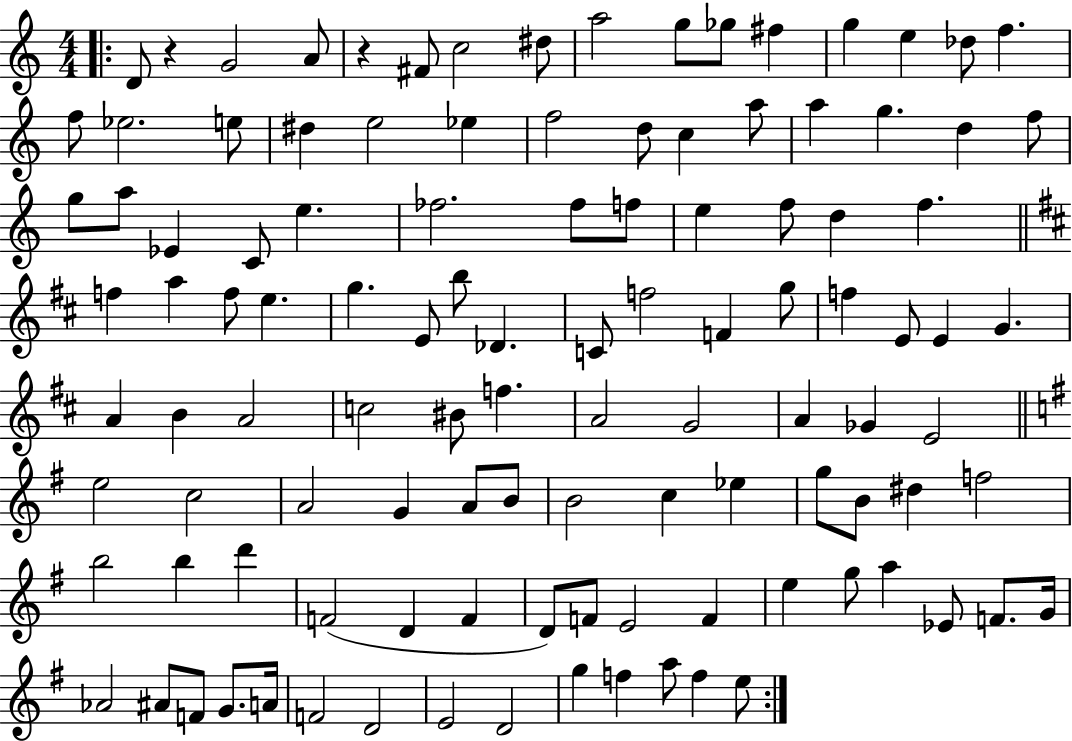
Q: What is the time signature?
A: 4/4